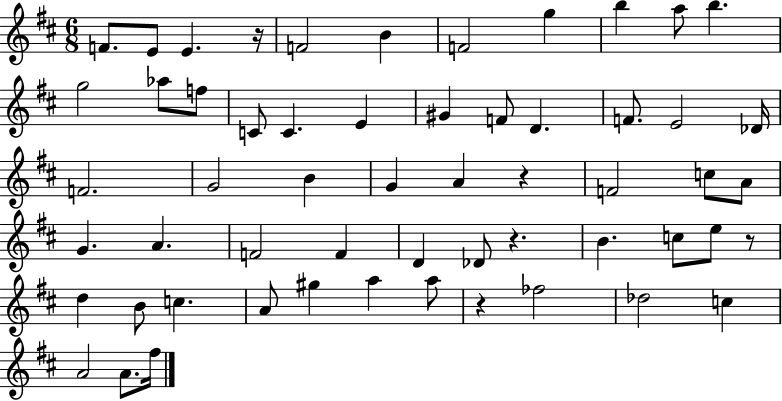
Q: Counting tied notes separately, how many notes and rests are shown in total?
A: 57